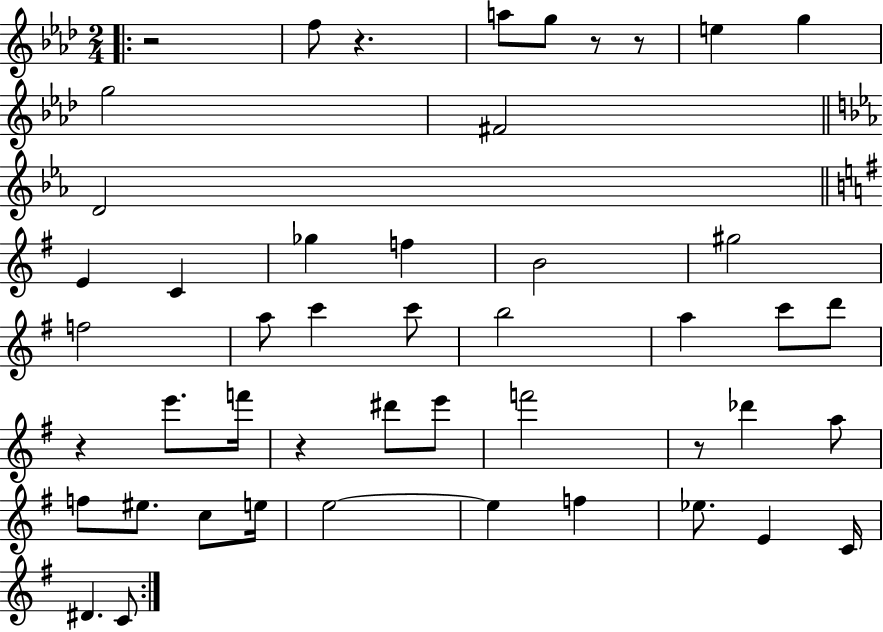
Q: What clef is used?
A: treble